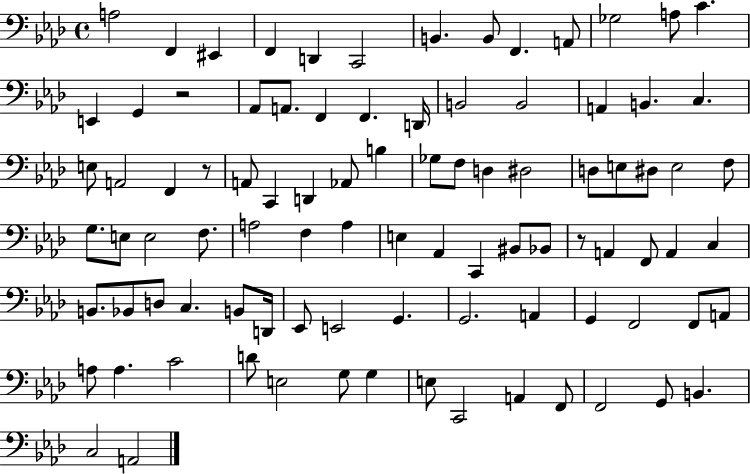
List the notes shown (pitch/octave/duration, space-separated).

A3/h F2/q E#2/q F2/q D2/q C2/h B2/q. B2/e F2/q. A2/e Gb3/h A3/e C4/q. E2/q G2/q R/h Ab2/e A2/e. F2/q F2/q. D2/s B2/h B2/h A2/q B2/q. C3/q. E3/e A2/h F2/q R/e A2/e C2/q D2/q Ab2/e B3/q Gb3/e F3/e D3/q D#3/h D3/e E3/e D#3/e E3/h F3/e G3/e. E3/e E3/h F3/e. A3/h F3/q A3/q E3/q Ab2/q C2/q B#2/e Bb2/e R/e A2/q F2/e A2/q C3/q B2/e. Bb2/e D3/e C3/q. B2/e D2/s Eb2/e E2/h G2/q. G2/h. A2/q G2/q F2/h F2/e A2/e A3/e A3/q. C4/h D4/e E3/h G3/e G3/q E3/e C2/h A2/q F2/e F2/h G2/e B2/q. C3/h A2/h